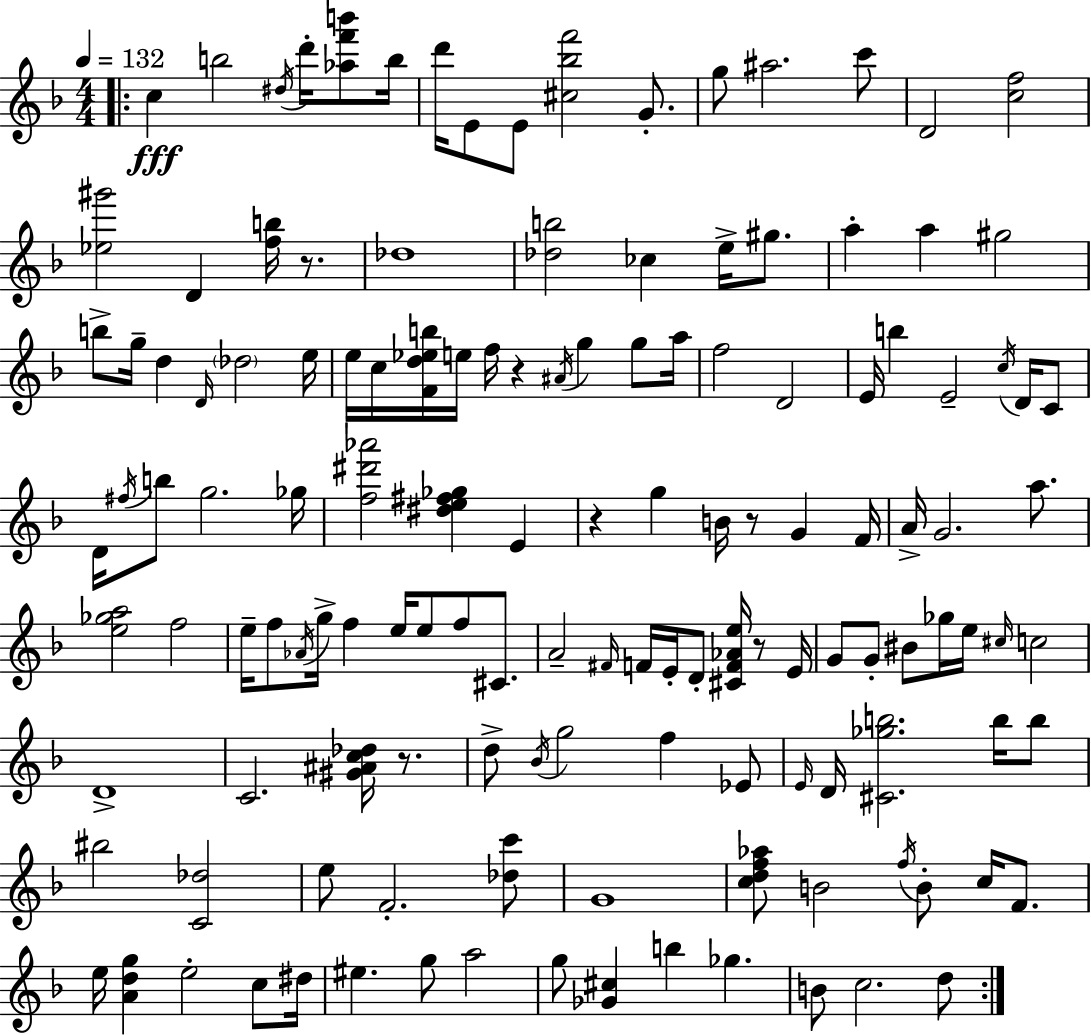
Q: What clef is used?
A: treble